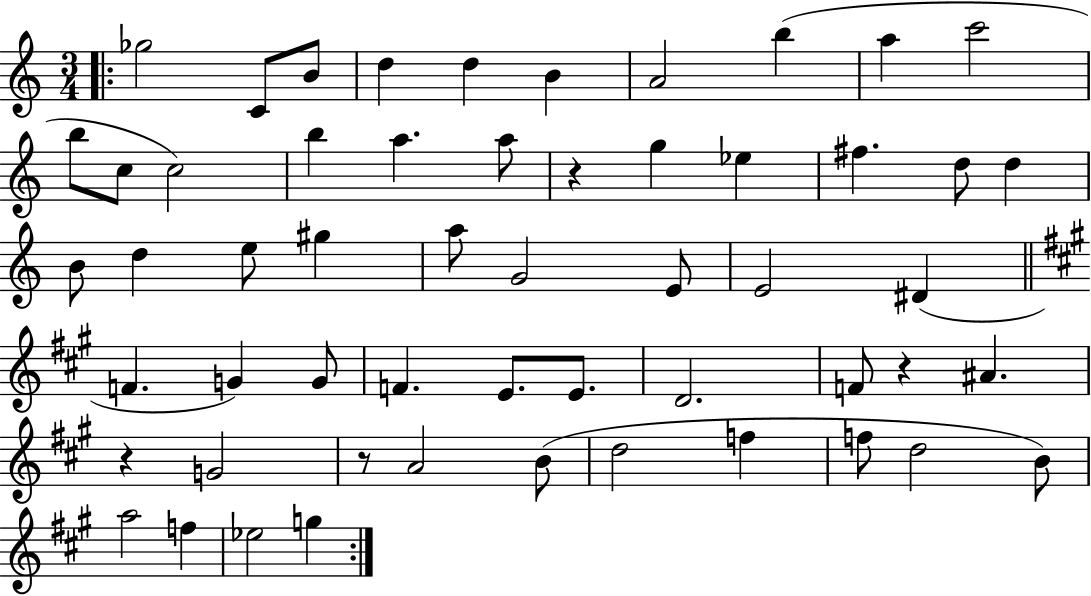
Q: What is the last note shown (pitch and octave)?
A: G5